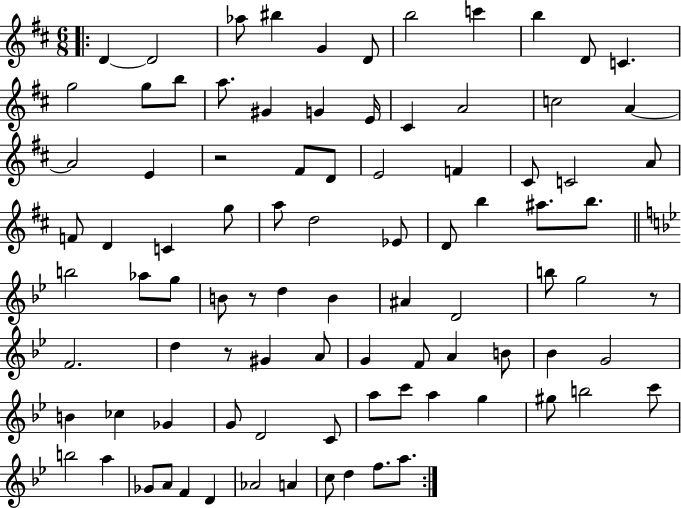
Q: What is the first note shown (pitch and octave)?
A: D4